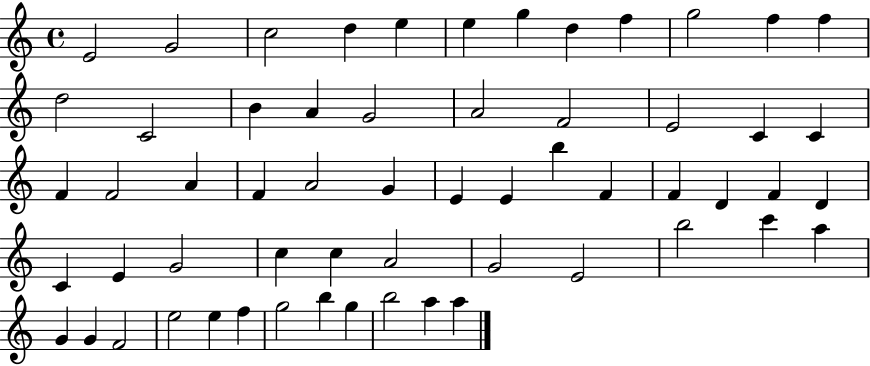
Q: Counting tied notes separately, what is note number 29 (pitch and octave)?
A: E4